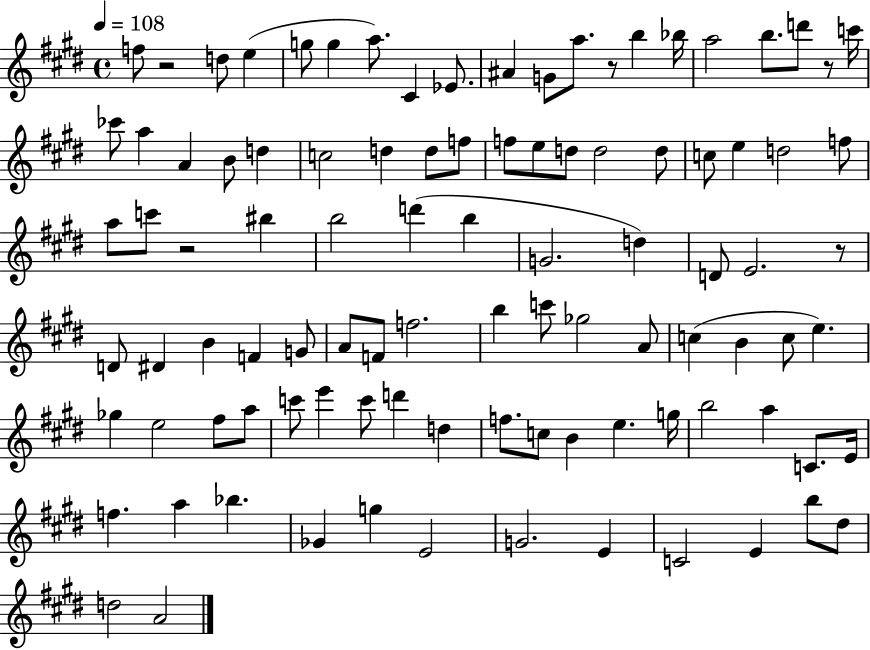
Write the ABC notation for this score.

X:1
T:
M:C
L:1/8
Q:1/4=108
K:E
=f z4 =d (e2 | =g =g2 a3/2) C2 _E3/2 | ^A2 =G =a3/2 z b2 _b/2 | a4 b3/2 =d' z =c'/2 |
_c' a2 A2 B =d2 | =c4 =d2 =d =f | =f e =d =d4 =d | =c e2 =d4 =f |
a =c' z4 ^b2 | b4 (=d'2 b2 | =G6 =d2) | =D E6 z |
=D ^D2 B2 =F2 =G | A =F =f6 | b2 =c' _g4 A | (=c2 B2 =c e3) |
_g2 e4 f a | =c' e'2 =c' =d'2 =d2 | =f3/2 =c B2 e3 =g/2 | b4 a2 =C3/2 E/2 |
=f3 a2 _b3 | _G2 =g2 E4 | =G6 E2 | =C4 E2 b d |
=d4 A4 |]